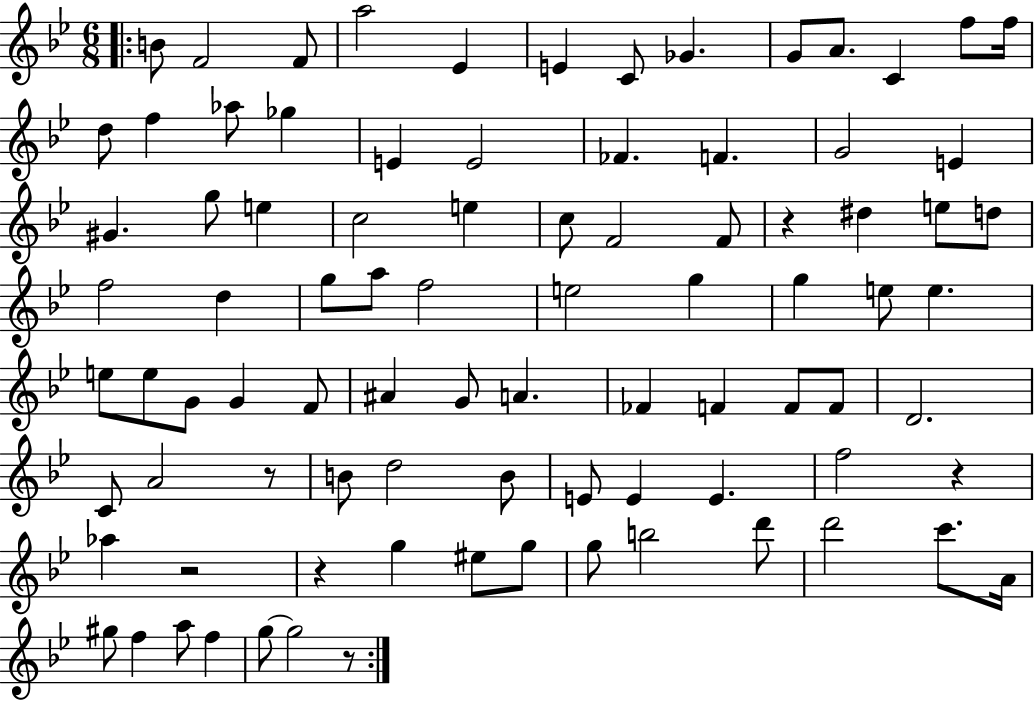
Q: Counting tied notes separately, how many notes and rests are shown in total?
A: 88